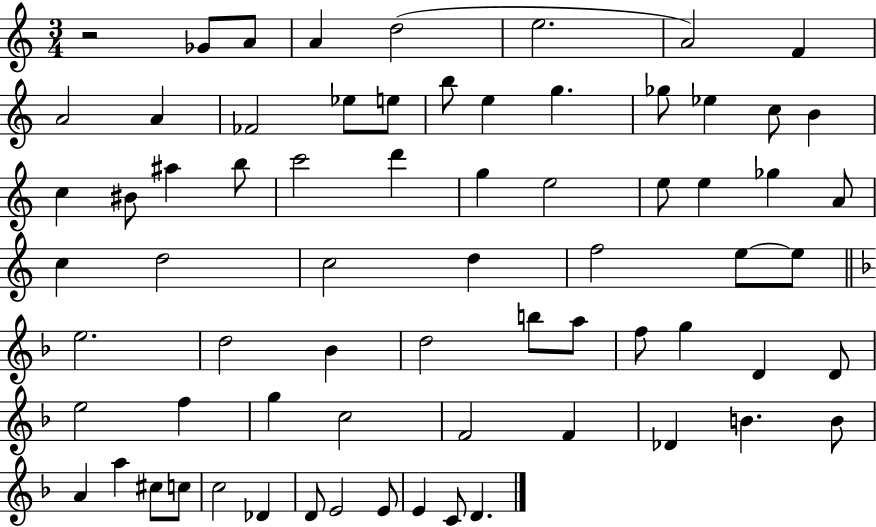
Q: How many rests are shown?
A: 1